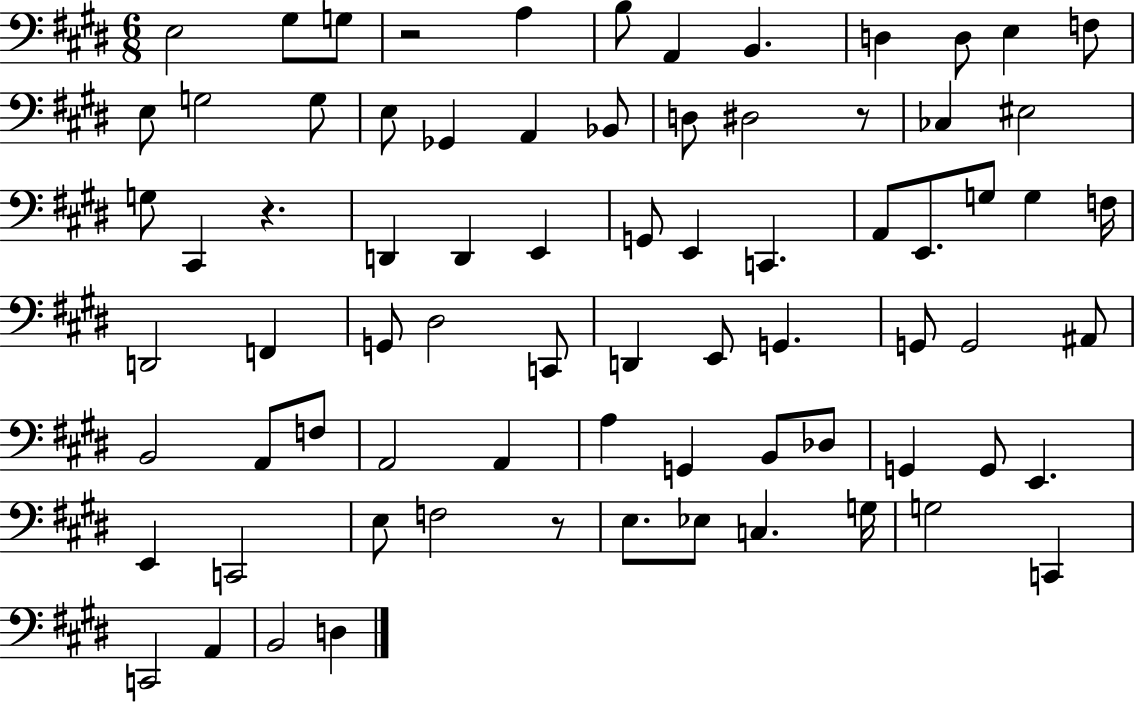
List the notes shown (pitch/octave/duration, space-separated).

E3/h G#3/e G3/e R/h A3/q B3/e A2/q B2/q. D3/q D3/e E3/q F3/e E3/e G3/h G3/e E3/e Gb2/q A2/q Bb2/e D3/e D#3/h R/e Cb3/q E#3/h G3/e C#2/q R/q. D2/q D2/q E2/q G2/e E2/q C2/q. A2/e E2/e. G3/e G3/q F3/s D2/h F2/q G2/e D#3/h C2/e D2/q E2/e G2/q. G2/e G2/h A#2/e B2/h A2/e F3/e A2/h A2/q A3/q G2/q B2/e Db3/e G2/q G2/e E2/q. E2/q C2/h E3/e F3/h R/e E3/e. Eb3/e C3/q. G3/s G3/h C2/q C2/h A2/q B2/h D3/q